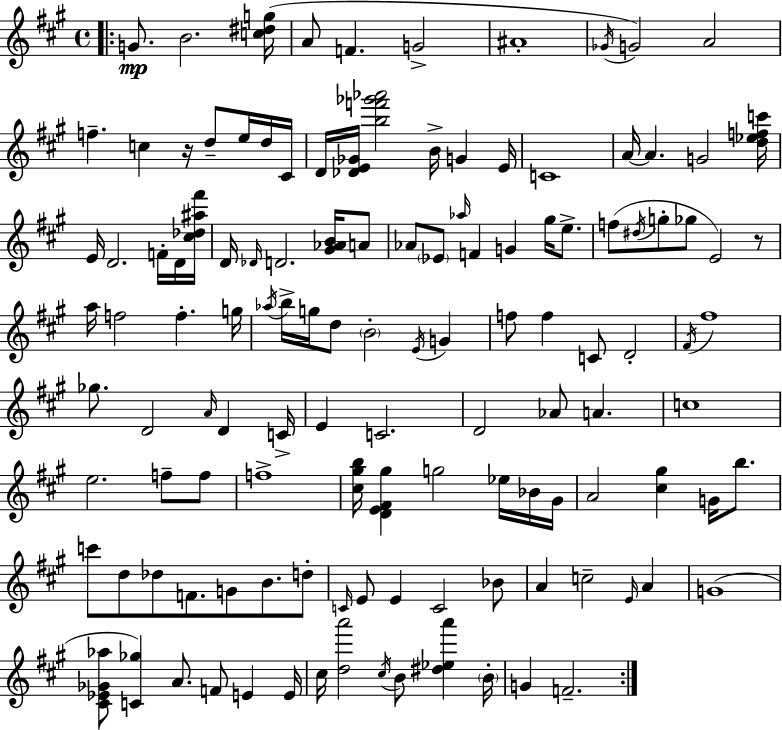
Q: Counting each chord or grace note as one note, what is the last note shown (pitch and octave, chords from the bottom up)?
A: F4